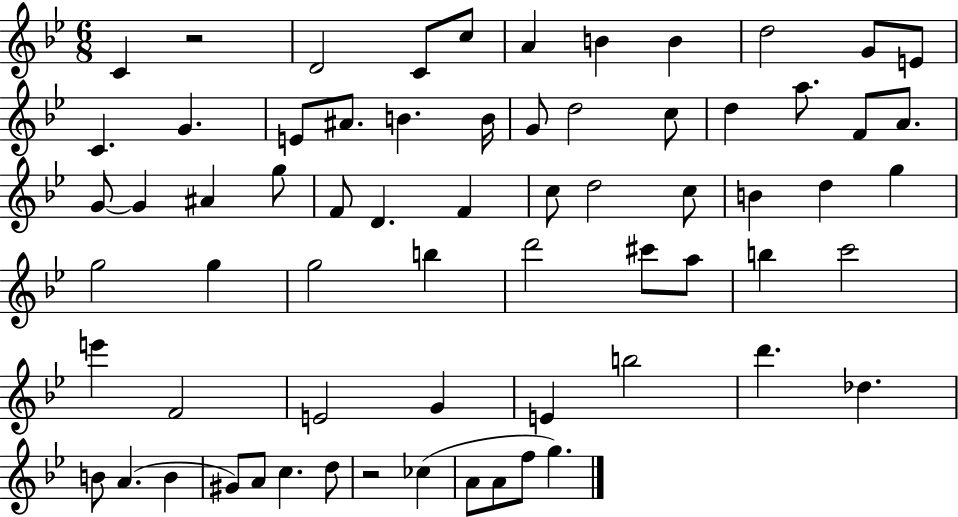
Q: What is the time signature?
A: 6/8